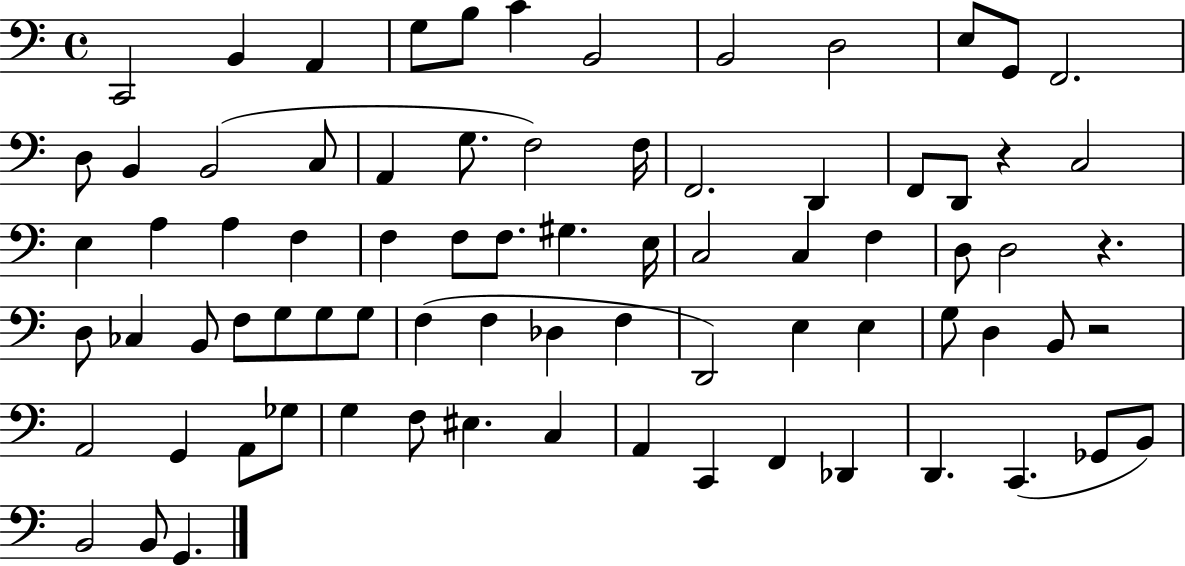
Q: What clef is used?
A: bass